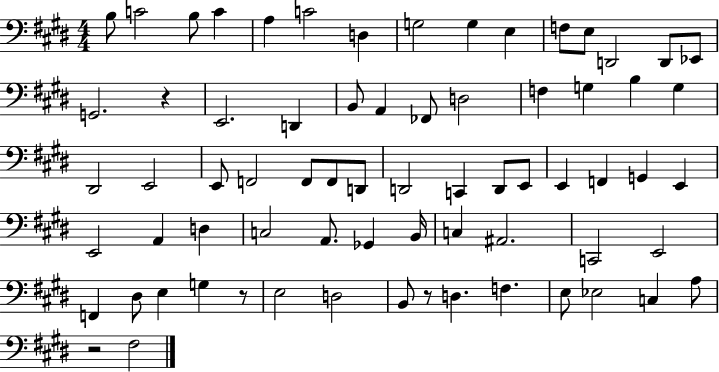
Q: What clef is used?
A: bass